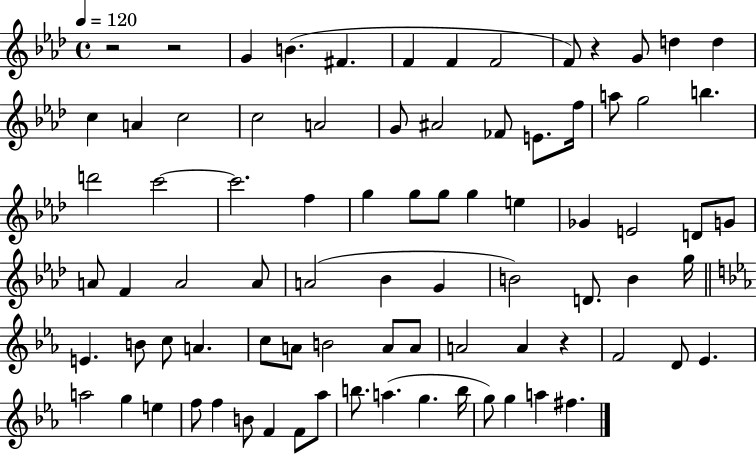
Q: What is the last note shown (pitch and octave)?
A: F#5